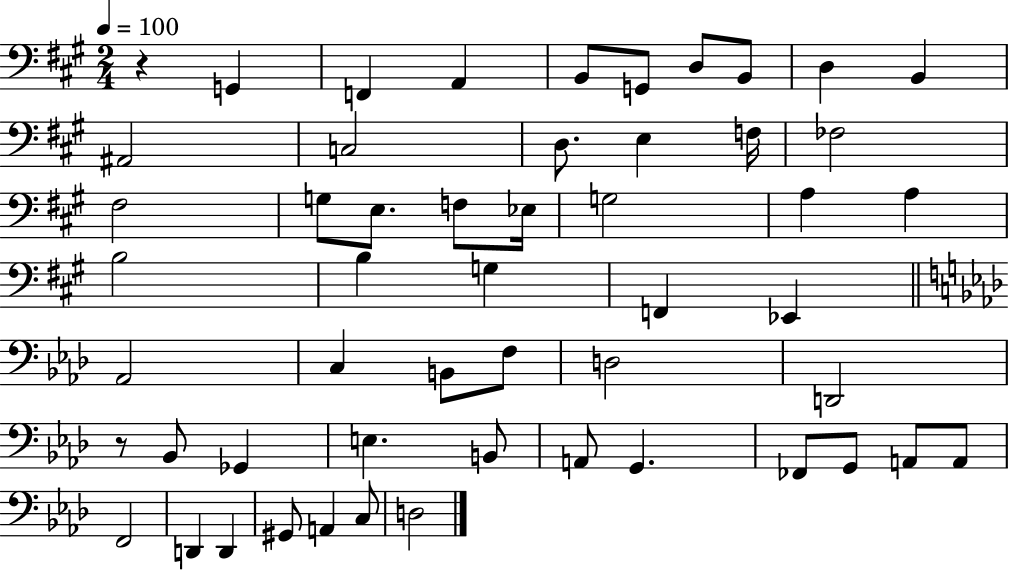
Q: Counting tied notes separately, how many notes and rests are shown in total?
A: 53